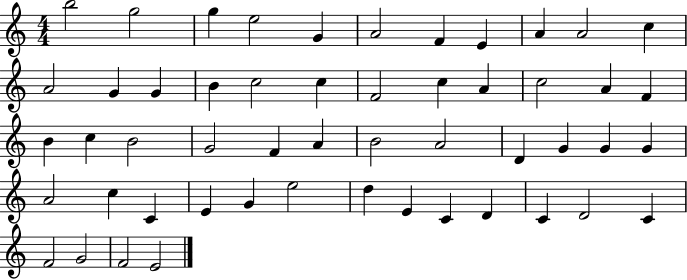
B5/h G5/h G5/q E5/h G4/q A4/h F4/q E4/q A4/q A4/h C5/q A4/h G4/q G4/q B4/q C5/h C5/q F4/h C5/q A4/q C5/h A4/q F4/q B4/q C5/q B4/h G4/h F4/q A4/q B4/h A4/h D4/q G4/q G4/q G4/q A4/h C5/q C4/q E4/q G4/q E5/h D5/q E4/q C4/q D4/q C4/q D4/h C4/q F4/h G4/h F4/h E4/h